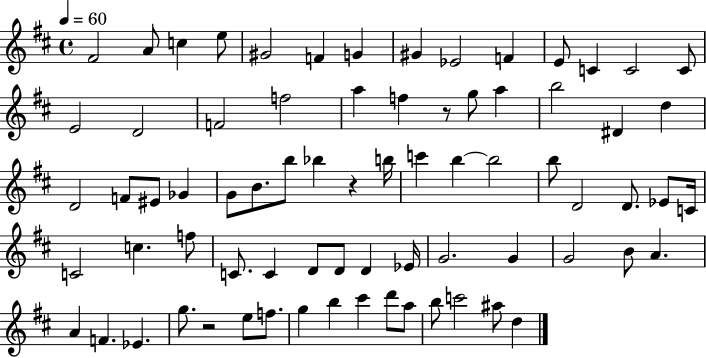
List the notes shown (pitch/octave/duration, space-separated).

F#4/h A4/e C5/q E5/e G#4/h F4/q G4/q G#4/q Eb4/h F4/q E4/e C4/q C4/h C4/e E4/h D4/h F4/h F5/h A5/q F5/q R/e G5/e A5/q B5/h D#4/q D5/q D4/h F4/e E#4/e Gb4/q G4/e B4/e. B5/e Bb5/q R/q B5/s C6/q B5/q B5/h B5/e D4/h D4/e. Eb4/e C4/s C4/h C5/q. F5/e C4/e. C4/q D4/e D4/e D4/q Eb4/s G4/h. G4/q G4/h B4/e A4/q. A4/q F4/q. Eb4/q. G5/e. R/h E5/e F5/e. G5/q B5/q C#6/q D6/e A5/e B5/e C6/h A#5/e D5/q